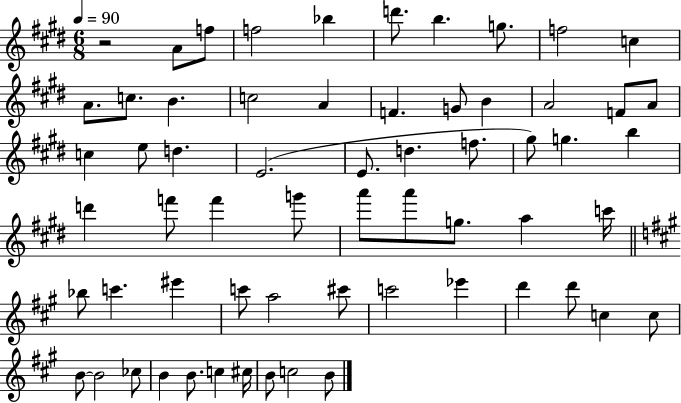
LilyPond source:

{
  \clef treble
  \numericTimeSignature
  \time 6/8
  \key e \major
  \tempo 4 = 90
  r2 a'8 f''8 | f''2 bes''4 | d'''8. b''4. g''8. | f''2 c''4 | \break a'8. c''8. b'4. | c''2 a'4 | f'4. g'8 b'4 | a'2 f'8 a'8 | \break c''4 e''8 d''4. | e'2.( | e'8. d''4. f''8. | gis''8) g''4. b''4 | \break d'''4 f'''8 f'''4 g'''8 | a'''8 a'''8 g''8. a''4 c'''16 | \bar "||" \break \key a \major bes''8 c'''4. eis'''4 | c'''8 a''2 cis'''8 | c'''2 ees'''4 | d'''4 d'''8 c''4 c''8 | \break b'8~ b'2 ces''8 | b'4 b'8. c''4 cis''16 | b'8 c''2 b'8 | \bar "|."
}